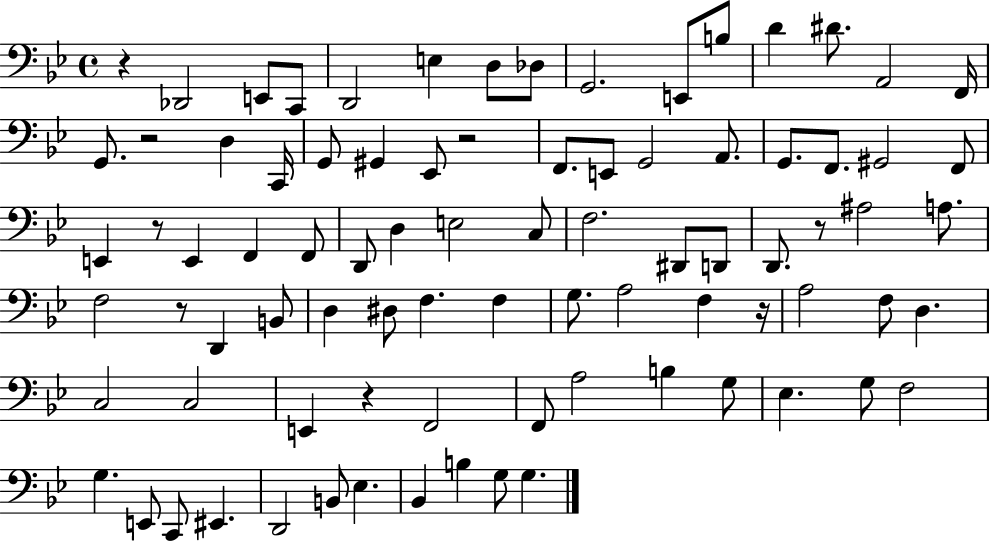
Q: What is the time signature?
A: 4/4